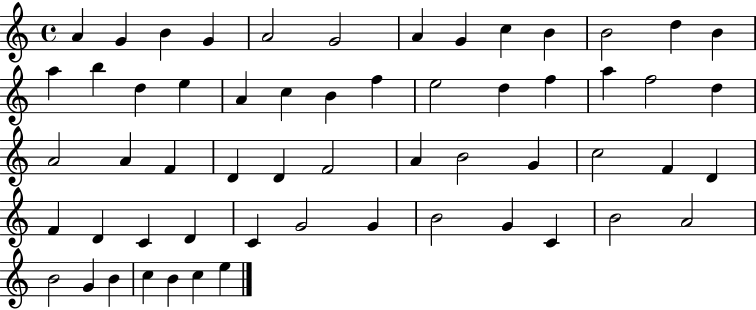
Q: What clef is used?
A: treble